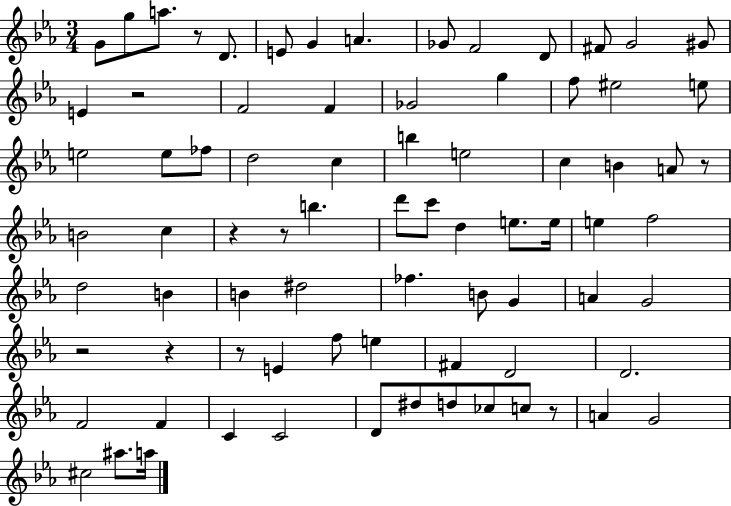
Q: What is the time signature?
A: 3/4